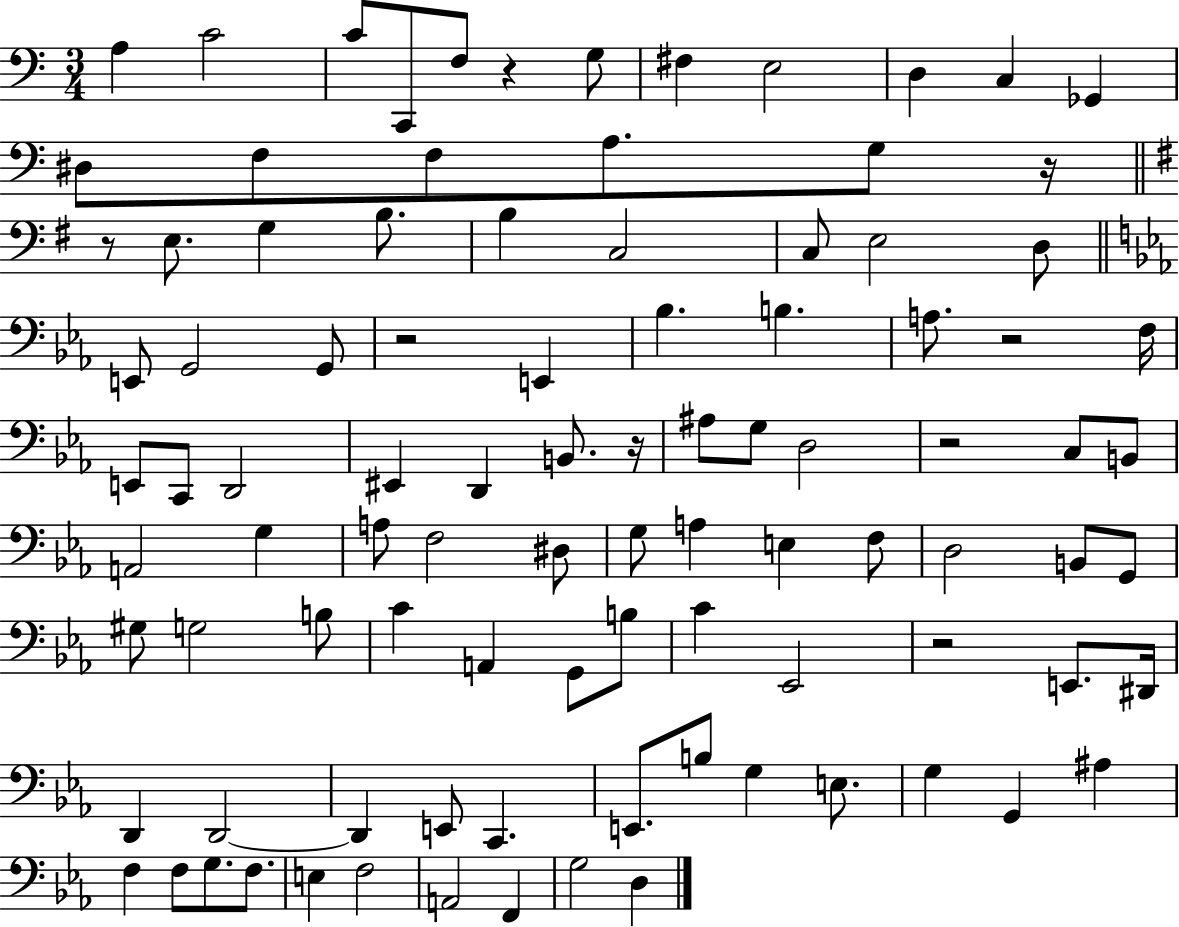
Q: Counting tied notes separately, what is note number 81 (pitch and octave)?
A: G3